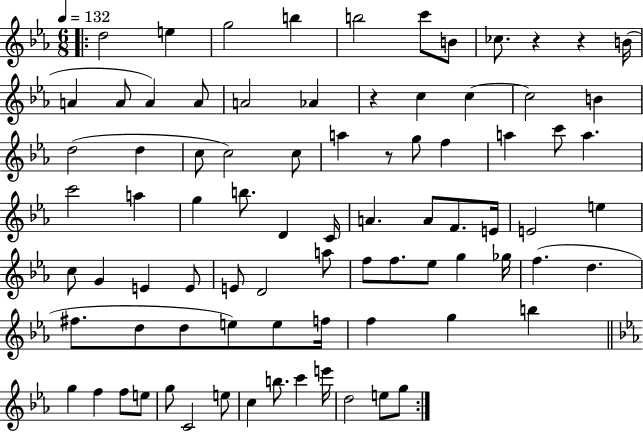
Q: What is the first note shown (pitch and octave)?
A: D5